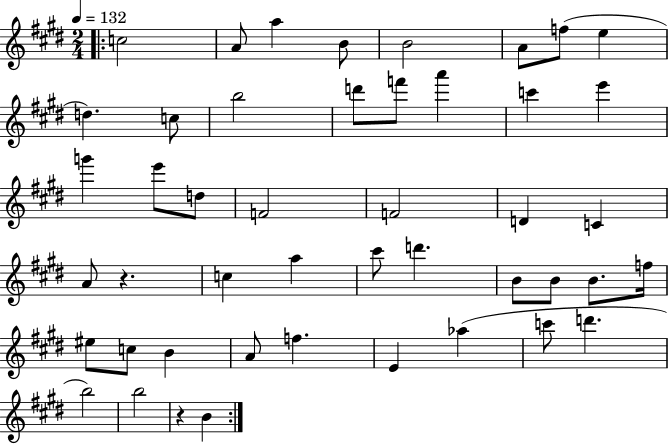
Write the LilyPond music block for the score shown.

{
  \clef treble
  \numericTimeSignature
  \time 2/4
  \key e \major
  \tempo 4 = 132
  \repeat volta 2 { \bar ".|:" c''2 | a'8 a''4 b'8 | b'2 | a'8 f''8( e''4 | \break d''4.) c''8 | b''2 | d'''8 f'''8 a'''4 | c'''4 e'''4 | \break g'''4 e'''8 d''8 | f'2 | f'2 | d'4 c'4 | \break a'8 r4. | c''4 a''4 | cis'''8 d'''4. | b'8 b'8 b'8. f''16 | \break eis''8 c''8 b'4 | a'8 f''4. | e'4 aes''4( | c'''8 d'''4. | \break b''2) | b''2 | r4 b'4 | }
}